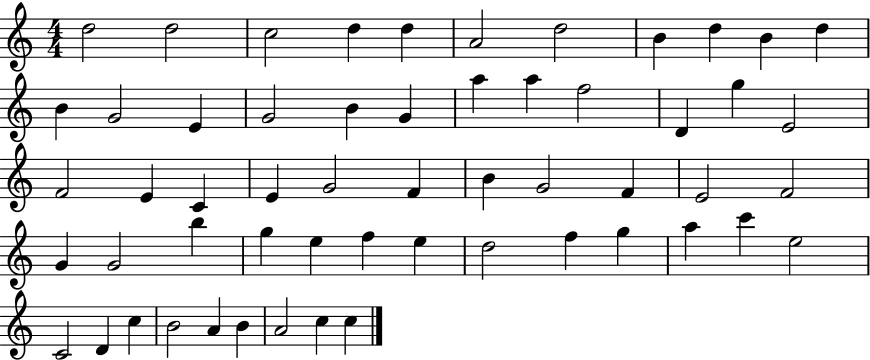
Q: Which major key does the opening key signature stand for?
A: C major